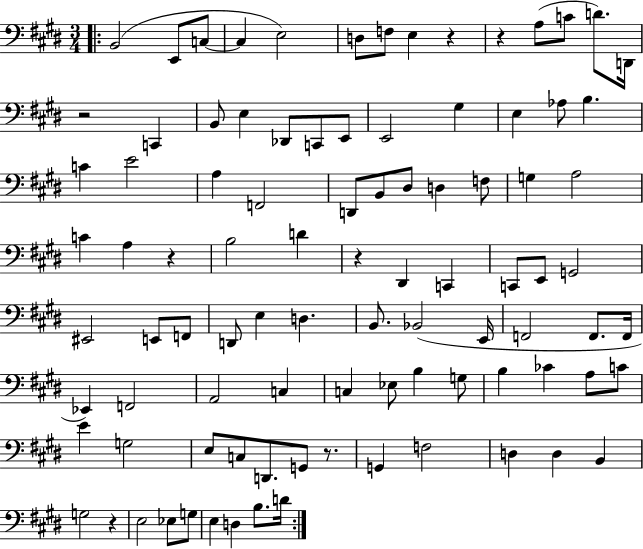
B2/h E2/e C3/e C3/q E3/h D3/e F3/e E3/q R/q R/q A3/e C4/e D4/e. D2/s R/h C2/q B2/e E3/q Db2/e C2/e E2/e E2/h G#3/q E3/q Ab3/e B3/q. C4/q E4/h A3/q F2/h D2/e B2/e D#3/e D3/q F3/e G3/q A3/h C4/q A3/q R/q B3/h D4/q R/q D#2/q C2/q C2/e E2/e G2/h E#2/h E2/e F2/e D2/e E3/q D3/q. B2/e. Bb2/h E2/s F2/h F2/e. F2/s Eb2/q F2/h A2/h C3/q C3/q Eb3/e B3/q G3/e B3/q Cb4/q A3/e C4/e E4/q G3/h E3/e C3/e D2/e. G2/e R/e. G2/q F3/h D3/q D3/q B2/q G3/h R/q E3/h Eb3/e G3/e E3/q D3/q B3/e. D4/s